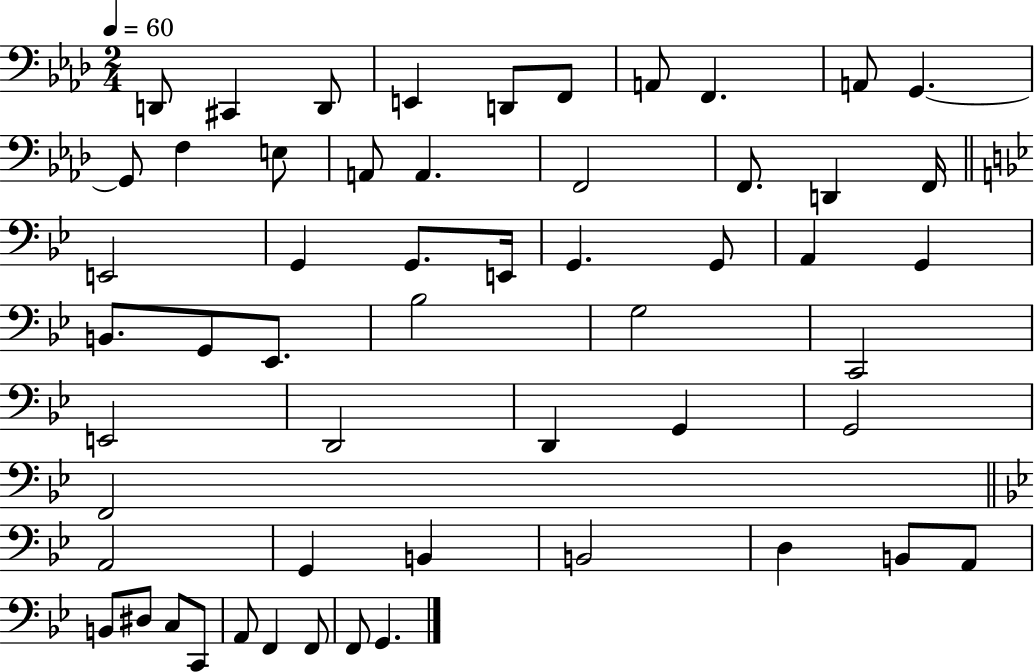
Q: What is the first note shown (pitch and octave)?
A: D2